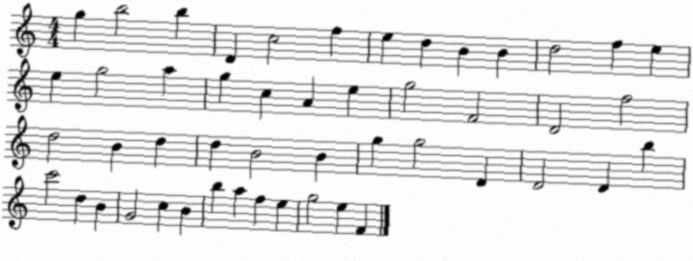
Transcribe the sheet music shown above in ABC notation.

X:1
T:
M:4/4
L:1/8
K:C
g2 b4 b2 | D2 c4 f2 | e2 d2 B2 B2 | d4 f2 e2 |
e2 g4 a2 | g2 c2 A2 e2 | g4 F4 | D4 f4 |
d4 B2 d2 | d2 B4 B2 | g2 g4 D2 | D4 D2 b2 |
c'4 d2 B2 | G4 c2 B2 | b2 a2 f2 e2 | g4 e2 F2 |]